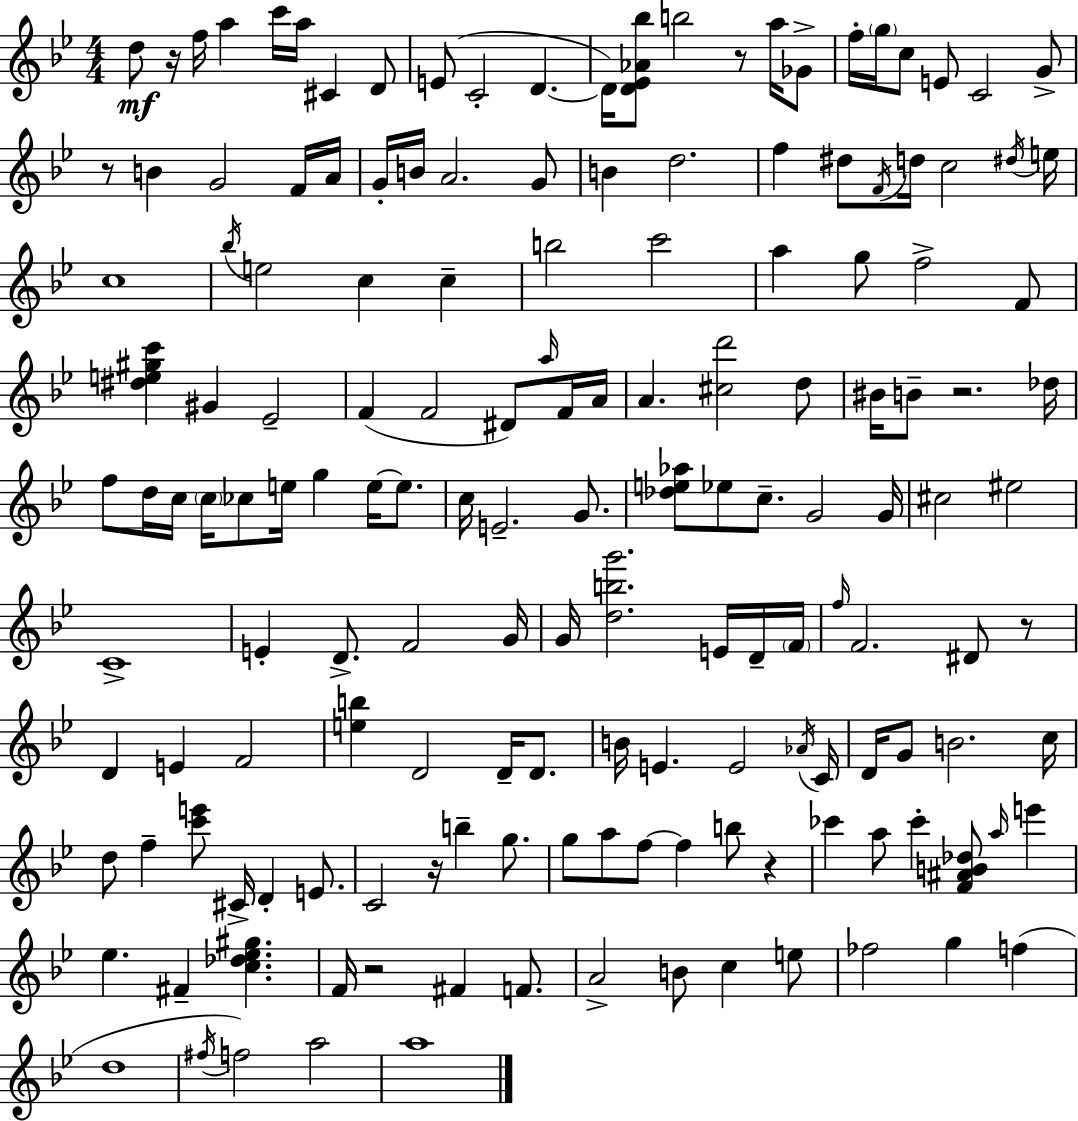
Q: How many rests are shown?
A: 8